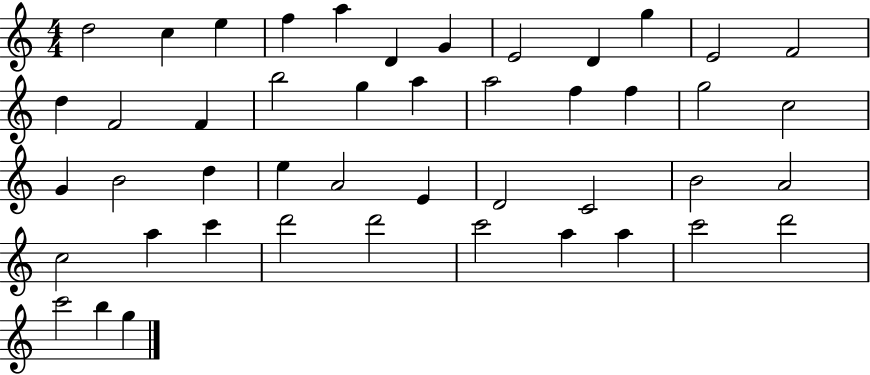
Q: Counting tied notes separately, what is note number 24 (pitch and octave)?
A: G4